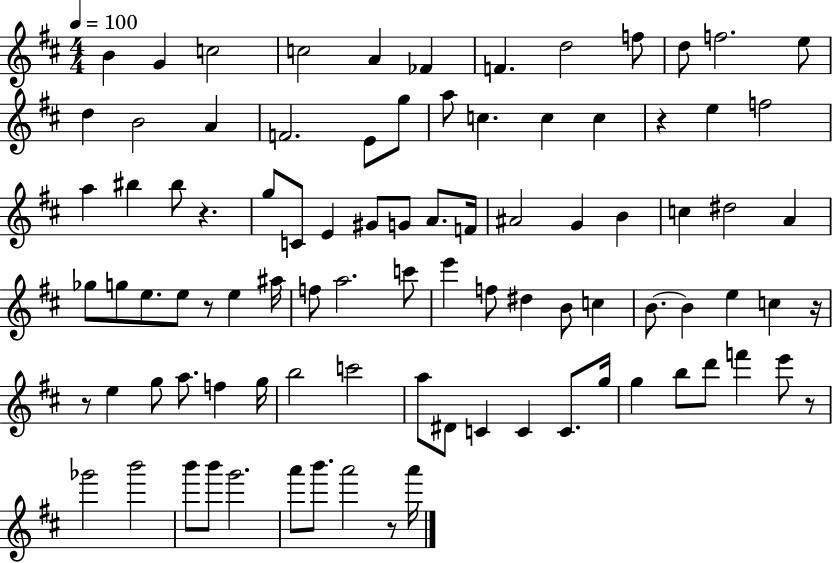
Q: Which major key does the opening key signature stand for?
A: D major